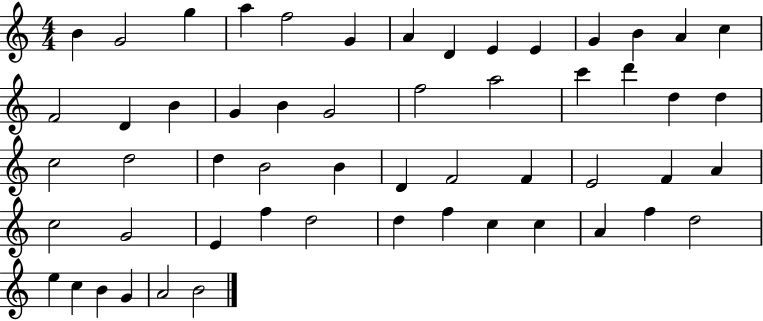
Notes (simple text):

B4/q G4/h G5/q A5/q F5/h G4/q A4/q D4/q E4/q E4/q G4/q B4/q A4/q C5/q F4/h D4/q B4/q G4/q B4/q G4/h F5/h A5/h C6/q D6/q D5/q D5/q C5/h D5/h D5/q B4/h B4/q D4/q F4/h F4/q E4/h F4/q A4/q C5/h G4/h E4/q F5/q D5/h D5/q F5/q C5/q C5/q A4/q F5/q D5/h E5/q C5/q B4/q G4/q A4/h B4/h